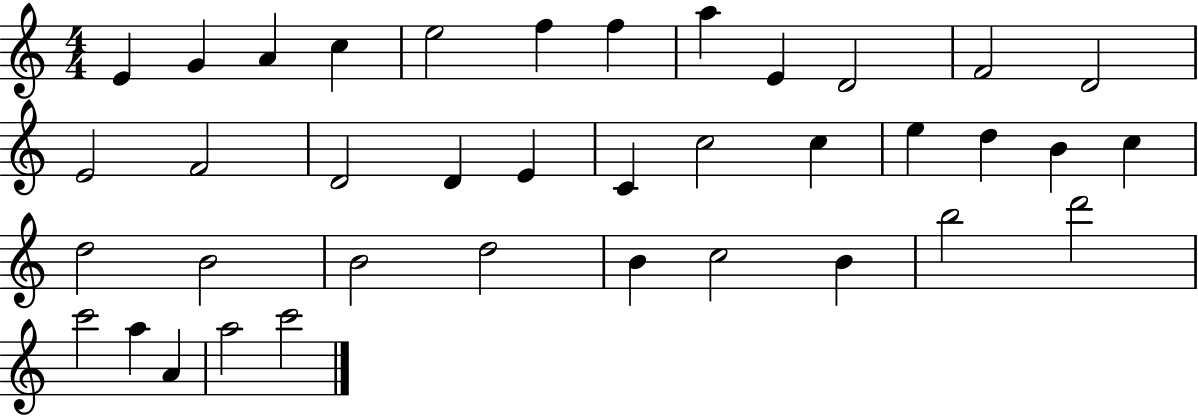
E4/q G4/q A4/q C5/q E5/h F5/q F5/q A5/q E4/q D4/h F4/h D4/h E4/h F4/h D4/h D4/q E4/q C4/q C5/h C5/q E5/q D5/q B4/q C5/q D5/h B4/h B4/h D5/h B4/q C5/h B4/q B5/h D6/h C6/h A5/q A4/q A5/h C6/h